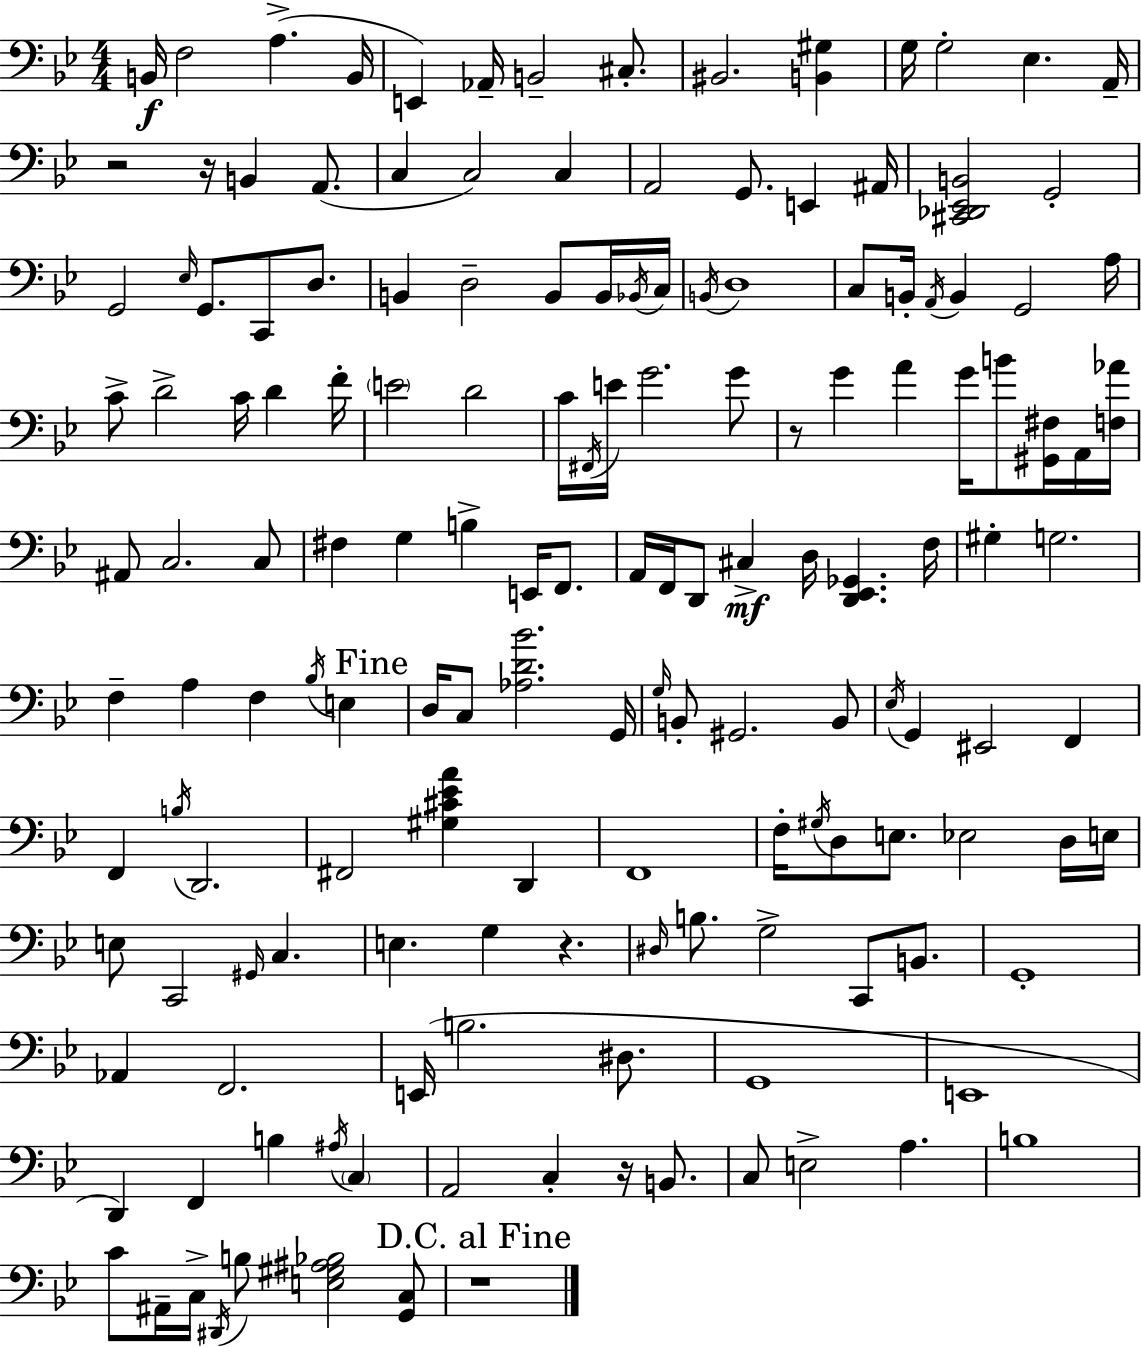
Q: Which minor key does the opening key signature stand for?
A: G minor